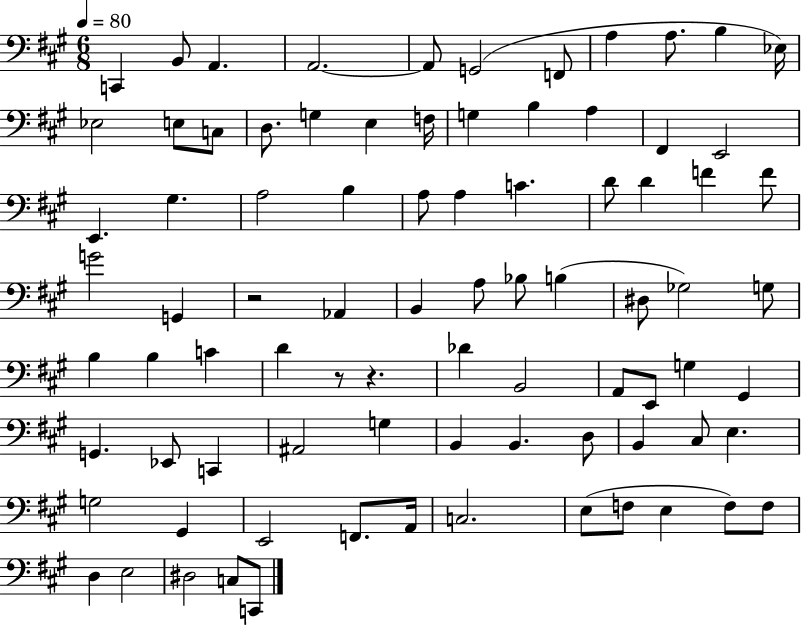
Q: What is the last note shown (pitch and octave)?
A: C2